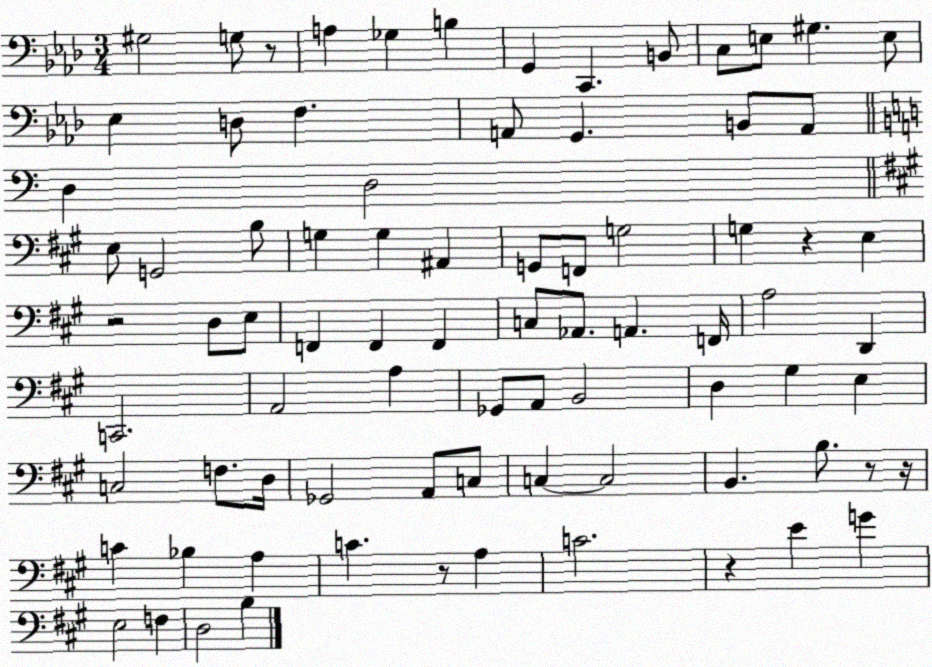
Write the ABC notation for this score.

X:1
T:
M:3/4
L:1/8
K:Ab clef=bass
^G,4 =G, z | =A,2 _G,2 =B,2 | G,,2 C,,3 =B,, | C, =E, ^G,3 =E, |
E,2 =D, F,3 | =A,, G,,3 =B,, =A,, ||
K:C clef=bass
D,2 D,4 ||
K:A clef=bass
E, =G,,4 B, | =G,2 =G,2 ^A,,2 | =G,, =F,, =G,4 | =G,2 z2 E,2 |
z4 D, E, | =F,,2 =F,,2 =F,,2 | =C, _A,,3/2 =A,,3 =F,,/2 | A,4 D,,2 |
=C,,6 | A,,4 A,2 | _G,, A,, B,,4 | D,2 G,2 E,2 |
=C,4 =F,3/2 D,/2 | _G,,4 A,, =C, | =C,2- =C,4 | B,,3 B,3/2 z z/2 |
=C2 _B,2 A,2 | =C3 z A,2 | =C6 | z2 E2 =G2 |
E,4 =F,2 | D,4 B,2 |]